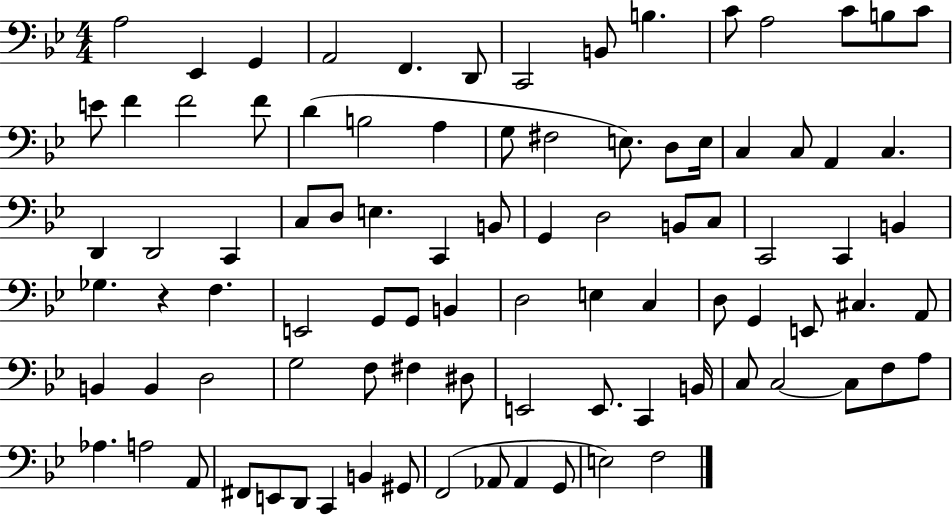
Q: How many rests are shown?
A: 1